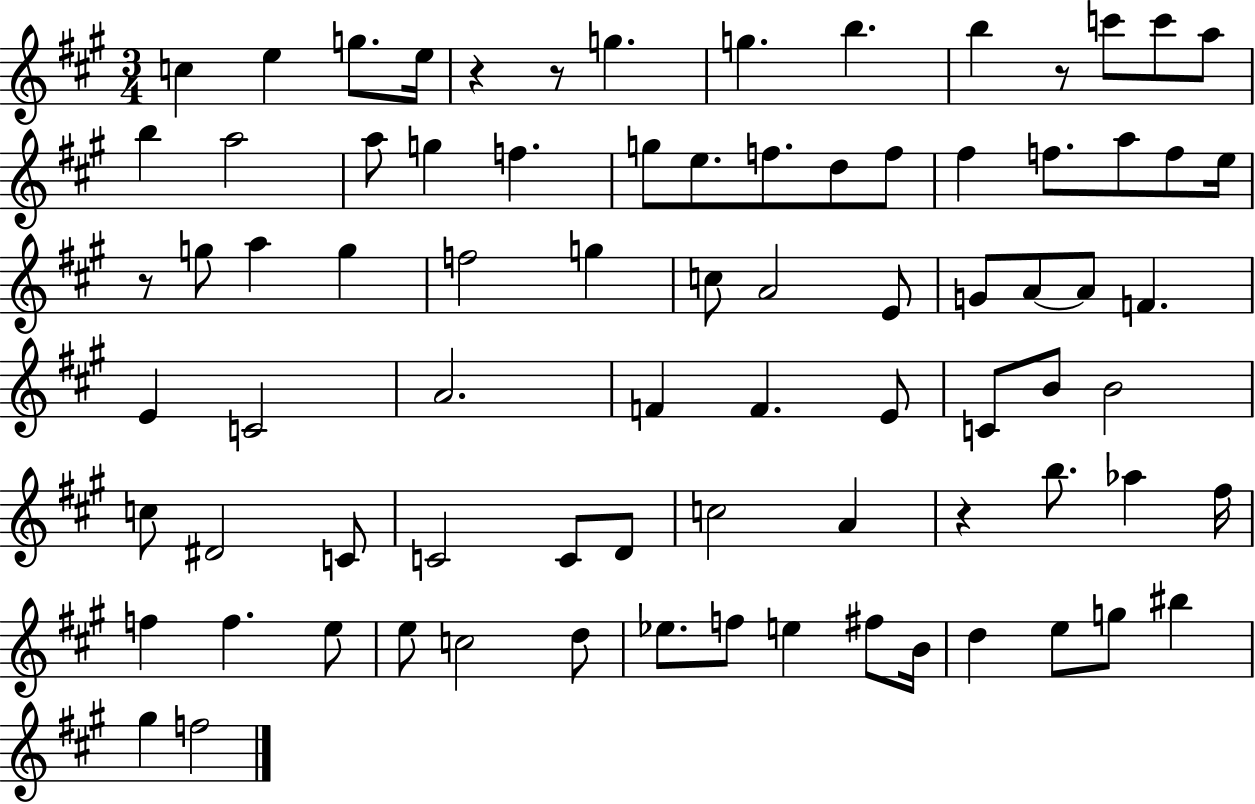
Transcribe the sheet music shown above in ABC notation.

X:1
T:
M:3/4
L:1/8
K:A
=c2 e2 =g3/2 e/2 | z2 z =g3 | =g3 b3 | b2 z =c' =c' a |
b2 a4 | a =g2 =f3 | =g e3/2 =f3/2 d =f | f2 =f3/2 a =f e/2 |
z =g a2 =g2 | =f4 =g2 | =c A4 E | =G A- A =F3 |
E2 =C4 | A6 | =F2 =F3 E | =C B B4 |
=c ^D4 =C | =C4 =C D | =c4 A2 | z2 b3/2 _a2 f/2 |
=f2 =f3 e | e =c4 d | _e3/2 =f =e2 ^f B/2 | d2 e =g ^b2 |
g2 =f4 |]